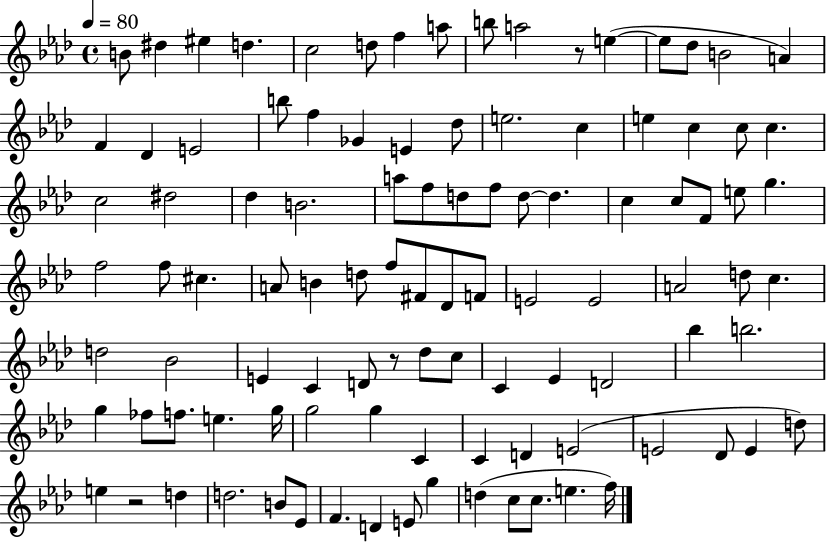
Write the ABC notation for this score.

X:1
T:
M:C
L:1/8
Q:1/4=80
K:Ab
=B ^d2 ^e2 =d3 | c4 =d f2 =a | =b =a4 z (=e2- | =e d =B4 =A2) |
F2 D2 =E4 | =b f2 _G2 =E2 d | =e6 c2 | =e2 c2 c c3 |
c4 ^d4 | d2 =B6 | =a f =d f =d- =d3 | c2 c F =e g3 |
f4 f ^c3 | =A =B2 =d f ^F _D =F | =E4 =E4 | =A4 =d c3 |
=d4 B4 | =E2 C2 =D z _d c | C2 E2 =D4 | b2 =b6 |
g2 _f =f3/2 =e3 g/2 | g4 g2 C2 | C2 =D2 (=E4 | =E4 D =E2 =d) |
=e2 z4 =d2 | =d6 =B E | F3 =D2 =E g2 | (=d2 c c3/2 =e3 f/2) |]